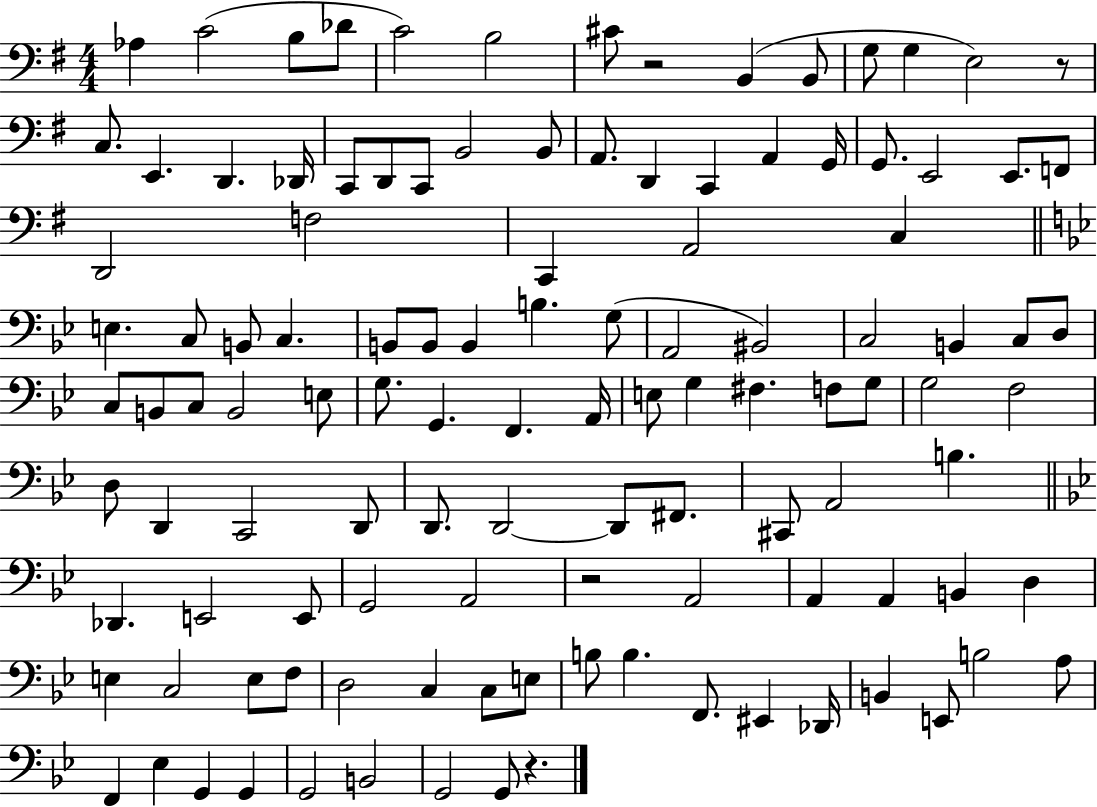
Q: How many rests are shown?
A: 4